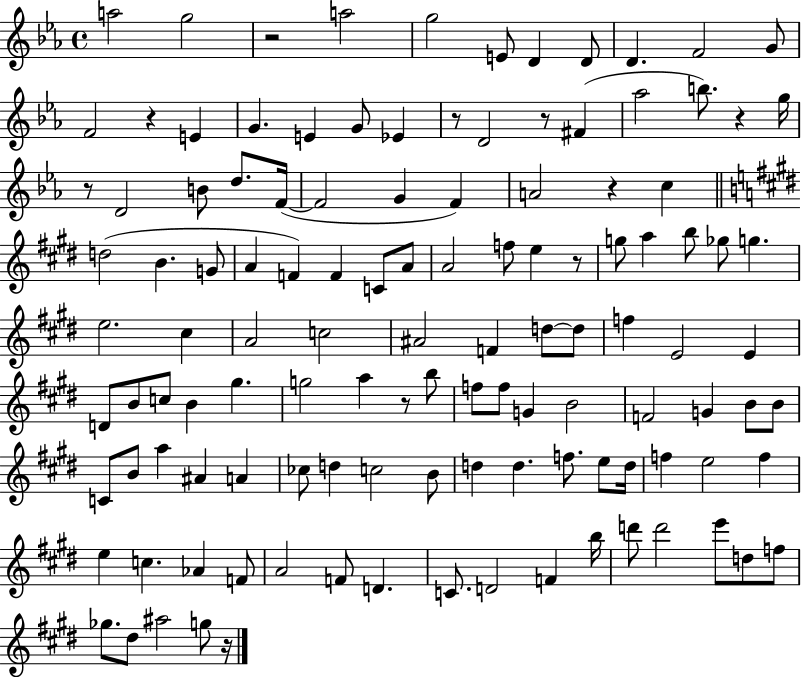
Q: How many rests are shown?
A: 10